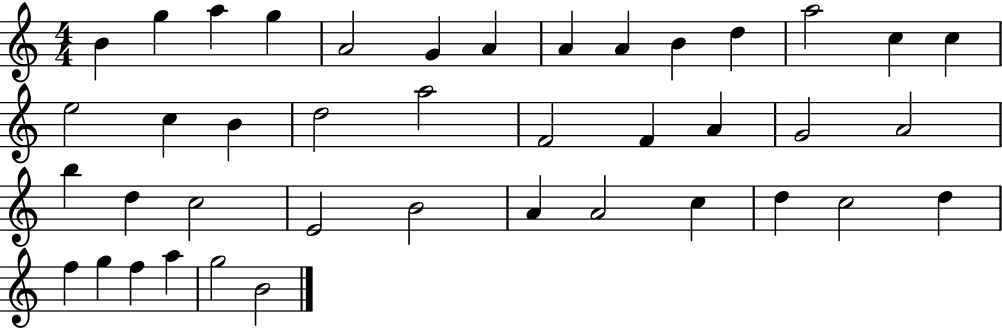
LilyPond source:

{
  \clef treble
  \numericTimeSignature
  \time 4/4
  \key c \major
  b'4 g''4 a''4 g''4 | a'2 g'4 a'4 | a'4 a'4 b'4 d''4 | a''2 c''4 c''4 | \break e''2 c''4 b'4 | d''2 a''2 | f'2 f'4 a'4 | g'2 a'2 | \break b''4 d''4 c''2 | e'2 b'2 | a'4 a'2 c''4 | d''4 c''2 d''4 | \break f''4 g''4 f''4 a''4 | g''2 b'2 | \bar "|."
}